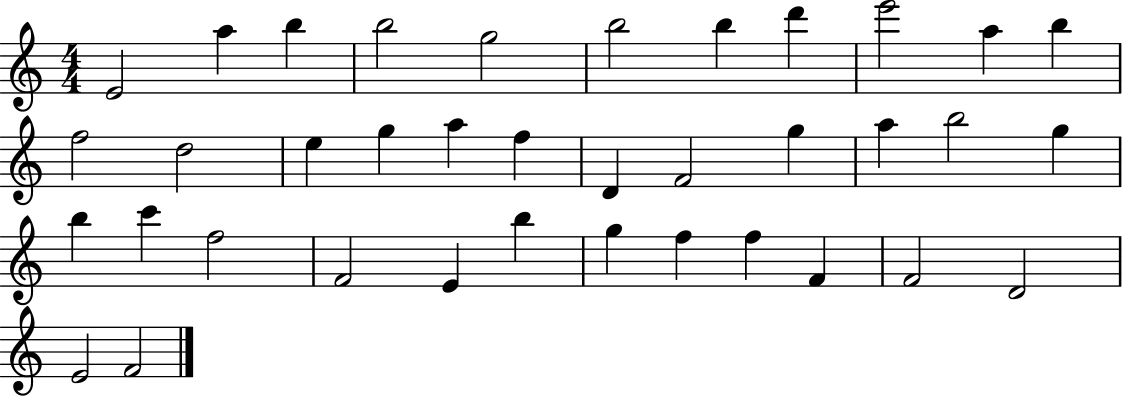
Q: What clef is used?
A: treble